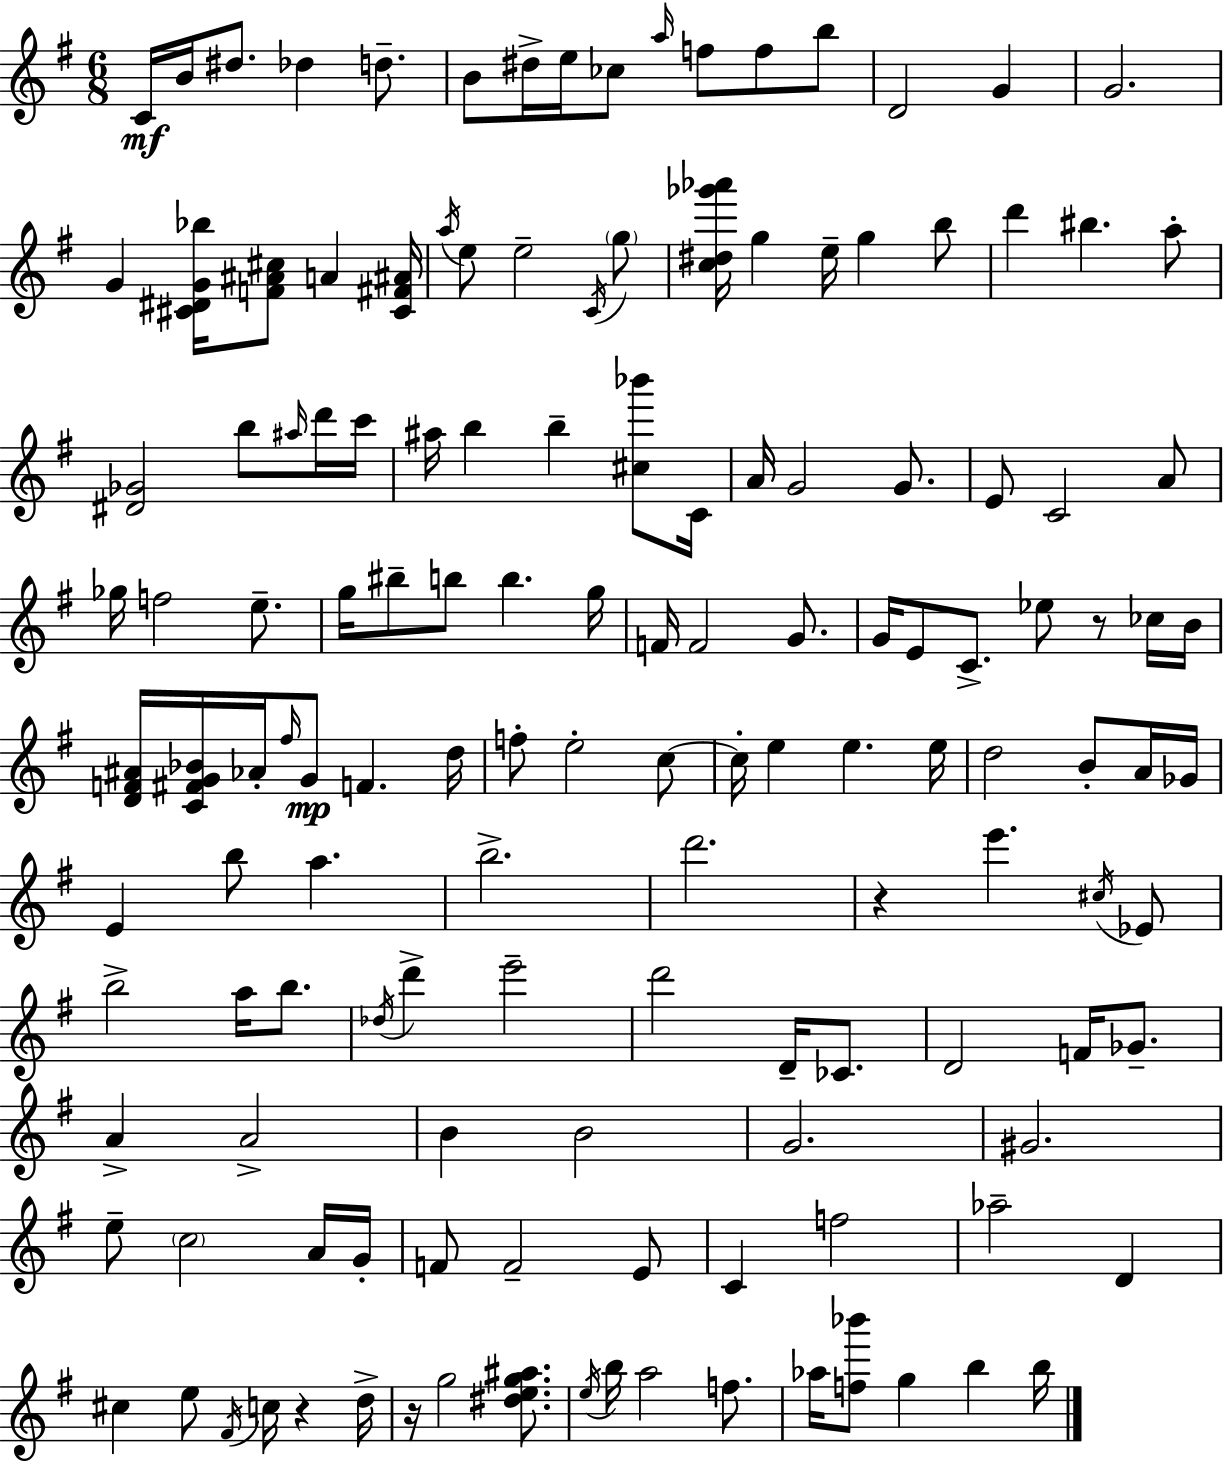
C4/s B4/s D#5/e. Db5/q D5/e. B4/e D#5/s E5/s Cb5/e {A5/s} F5/e F5/e B5/e D4/h G4/q G4/h. G4/q [C#4,D#4,G4,Bb5]/s [F4,A#4,C#5]/e A4/q [C#4,F#4,A#4]/s {A5/s} E5/e E5/h {C4/s} G5/e [C5,D#5,Gb6,Ab6]/s G5/q E5/s G5/q B5/e D6/q B#5/q. A5/e [D#4,Gb4]/h B5/e {A#5/s} D6/s C6/s A#5/s B5/q B5/q [C#5,Bb6]/e C4/s A4/s G4/h G4/e. E4/e C4/h A4/e Gb5/s F5/h E5/e. G5/s B#5/e B5/e B5/q. G5/s F4/s F4/h G4/e. G4/s E4/e C4/e. Eb5/e R/e Cb5/s B4/s [D4,F4,A#4]/s [C4,F#4,G4,Bb4]/s Ab4/s {F#5/s} G4/e F4/q. D5/s F5/e E5/h C5/e C5/s E5/q E5/q. E5/s D5/h B4/e A4/s Gb4/s E4/q B5/e A5/q. B5/h. D6/h. R/q E6/q. {C#5/s} Eb4/e B5/h A5/s B5/e. {Db5/s} D6/q E6/h D6/h D4/s Cb4/e. D4/h F4/s Gb4/e. A4/q A4/h B4/q B4/h G4/h. G#4/h. E5/e C5/h A4/s G4/s F4/e F4/h E4/e C4/q F5/h Ab5/h D4/q C#5/q E5/e {F#4/s} C5/s R/q D5/s R/s G5/h [D#5,E5,G5,A#5]/e. {E5/s} B5/s A5/h F5/e. Ab5/s [F5,Bb6]/e G5/q B5/q B5/s